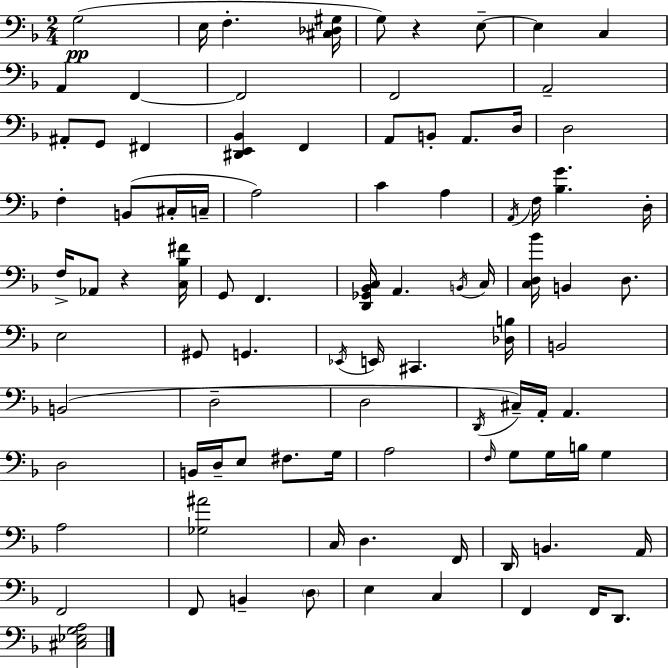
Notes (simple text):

G3/h E3/s F3/q. [C#3,Db3,G#3]/s G3/e R/q E3/e E3/q C3/q A2/q F2/q F2/h F2/h A2/h A#2/e G2/e F#2/q [D#2,E2,Bb2]/q F2/q A2/e B2/e A2/e. D3/s D3/h F3/q B2/e C#3/s C3/s A3/h C4/q A3/q {A2/s} F3/s [Bb3,G4]/q. D3/s F3/s Ab2/e R/q [C3,Bb3,F#4]/s G2/e F2/q. [D2,Gb2,Bb2,C3]/s A2/q. {B2/s} C3/s [C3,D3,Bb4]/s B2/q D3/e. E3/h G#2/e G2/q. {Eb2/s} E2/s C#2/q. [Db3,B3]/s B2/h B2/h D3/h D3/h {D2/s} C#3/s A2/s A2/q. D3/h B2/s D3/s E3/e F#3/e. G3/s A3/h {F3/s} G3/e G3/s B3/s G3/q A3/h [Gb3,A#4]/h C3/s D3/q. F2/s D2/s B2/q. A2/s F2/h F2/e B2/q D3/e E3/q C3/q F2/q F2/s D2/e. [C#3,Eb3,G3,A3]/h